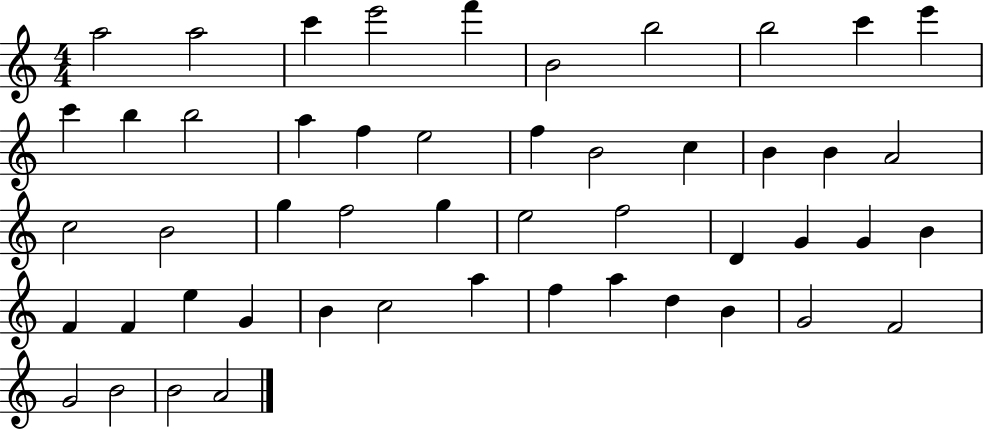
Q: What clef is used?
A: treble